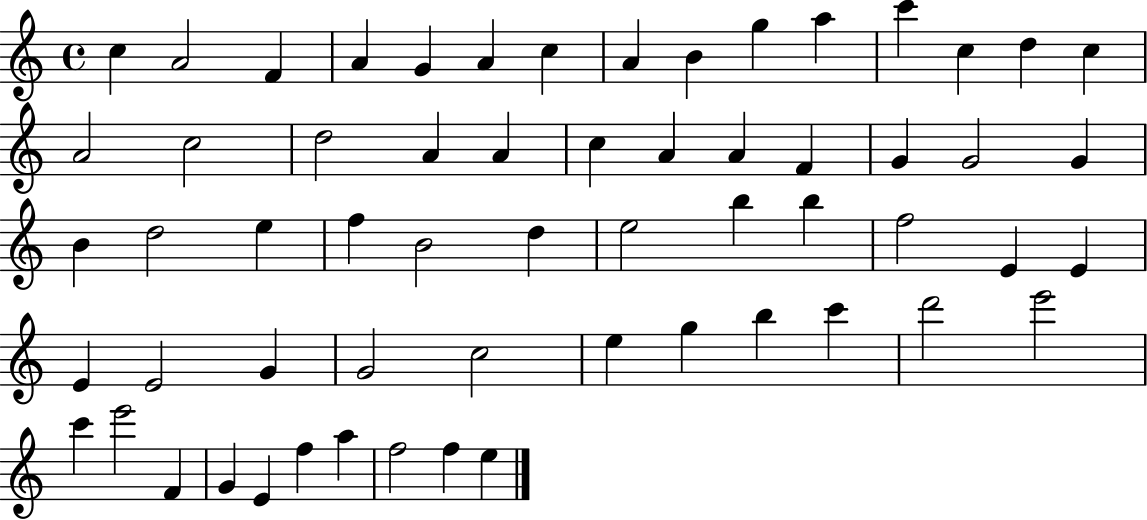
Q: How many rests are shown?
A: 0